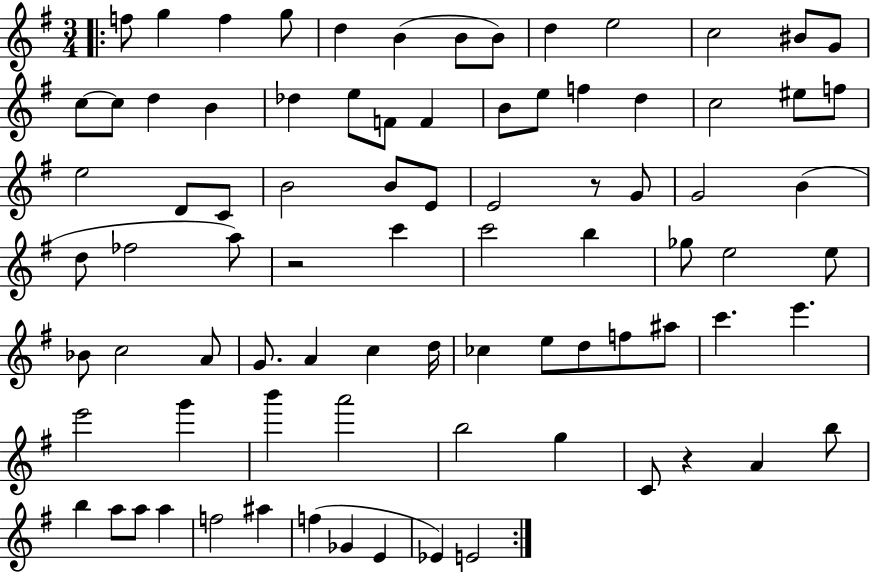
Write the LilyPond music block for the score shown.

{
  \clef treble
  \numericTimeSignature
  \time 3/4
  \key g \major
  \repeat volta 2 { \bar ".|:" f''8 g''4 f''4 g''8 | d''4 b'4( b'8 b'8) | d''4 e''2 | c''2 bis'8 g'8 | \break c''8~ c''8 d''4 b'4 | des''4 e''8 f'8 f'4 | b'8 e''8 f''4 d''4 | c''2 eis''8 f''8 | \break e''2 d'8 c'8 | b'2 b'8 e'8 | e'2 r8 g'8 | g'2 b'4( | \break d''8 fes''2 a''8) | r2 c'''4 | c'''2 b''4 | ges''8 e''2 e''8 | \break bes'8 c''2 a'8 | g'8. a'4 c''4 d''16 | ces''4 e''8 d''8 f''8 ais''8 | c'''4. e'''4. | \break e'''2 g'''4 | b'''4 a'''2 | b''2 g''4 | c'8 r4 a'4 b''8 | \break b''4 a''8 a''8 a''4 | f''2 ais''4 | f''4( ges'4 e'4 | ees'4) e'2 | \break }
}